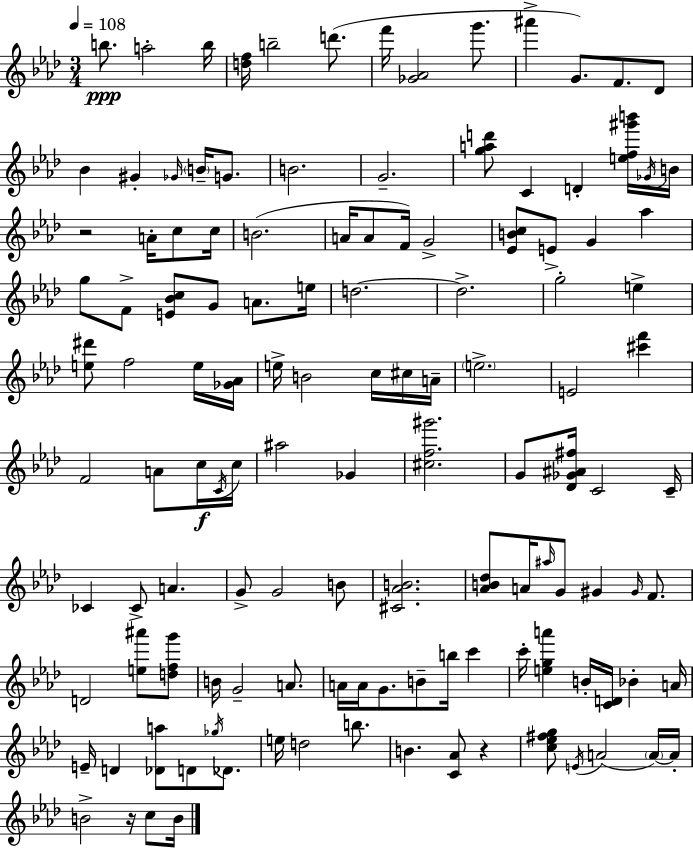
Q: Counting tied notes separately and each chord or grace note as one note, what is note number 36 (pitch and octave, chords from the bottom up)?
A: E4